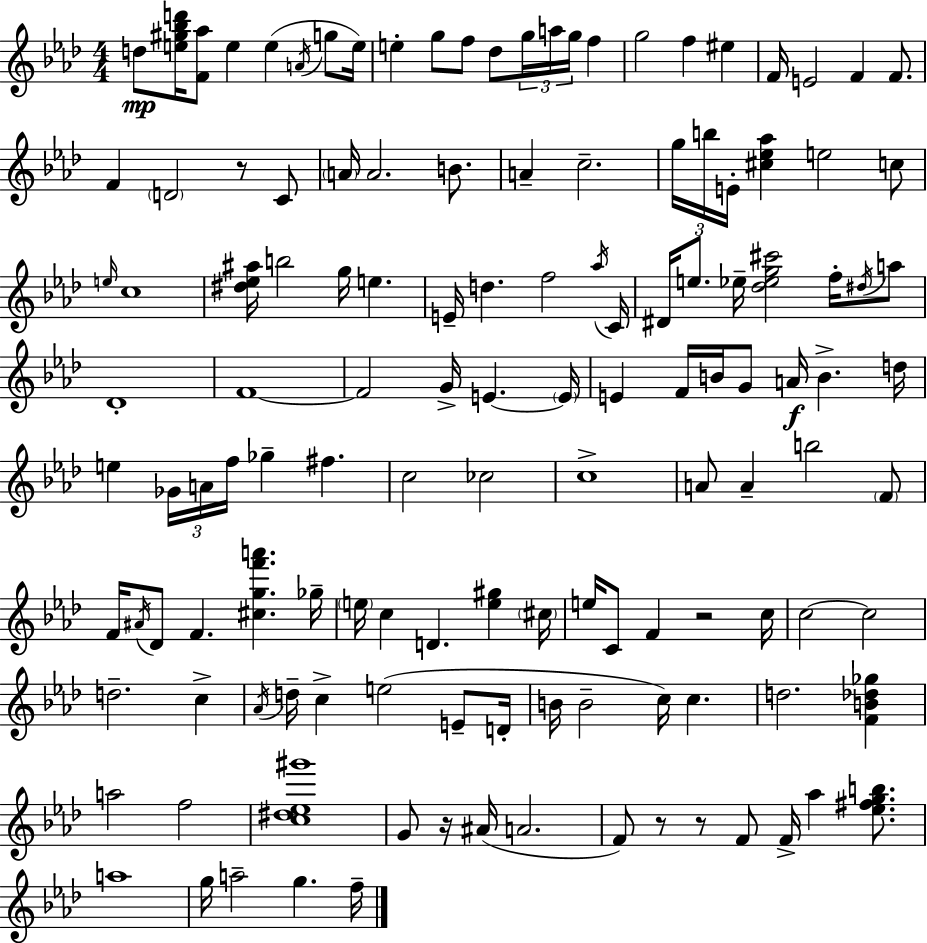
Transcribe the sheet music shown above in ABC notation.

X:1
T:
M:4/4
L:1/8
K:Ab
!mp!=d [=e^gb=d']/2 [Fa] =e2 (=e2 {/=A/2} =g =e/2) | .=e2 g f d (3g/2 =a/2 g/2 f2 | g4 f2 ^e2 | F/2 =E4 F2 F3/2 |
F2 =D4 z C | =A/2 =A6 =B3/2 | !tenuto!=A2 !tenuto!c6 | (3g/2 =b/2 .=E/2 [^c_ea]2 =e4 =c |
{=e/2} c8 | [^de^a]/2 =b4 g/2 =e3 | !tenuto!=E/2 =d3 f4 {/a/2} C/2 | ^D/2 =e3/2 !tenuto!_e/2 [_d_eg^c']4 .f/2 {/^d/2} =a |
.D8 | F8- | F4 !accent!G/2 =E3- =E/2 | =E2 F/2 =B/2 G !f!=A/2 !accent!=B3 =d/2 |
=e2 (3_G/2 =A/2 f/2 !tenuto!_g2 ^f3 | c4 _c4 | !accent!c8 | =A !tenuto!=A2 =b4 F |
F/2 {/^A/2} D F3 [^cgf'=a']3 !tenuto!_g/2 | =e/2 c2 =D3 [=e^g]2 ^c/2 | =e/2 C F2 z4 c/2 | c4- c4 |
!tenuto!=d6 !accent!c2 | {/A/2} !tenuto!=d/2 !accent!c2 (=e4 !tenuto!=E .=D/2 | =B/2 !tenuto!=B4 c/2) c3 | =d6 [F=B_d_g]2 |
=a4 f4 | [c^de^g']8 | G z/2 (^A/2 =A6 | F) z z F !accent!F/2 a2 [e^fg=b]3/2 |
=a8 | g/2 !tenuto!=a4 g3 !tenuto!f/2 |]